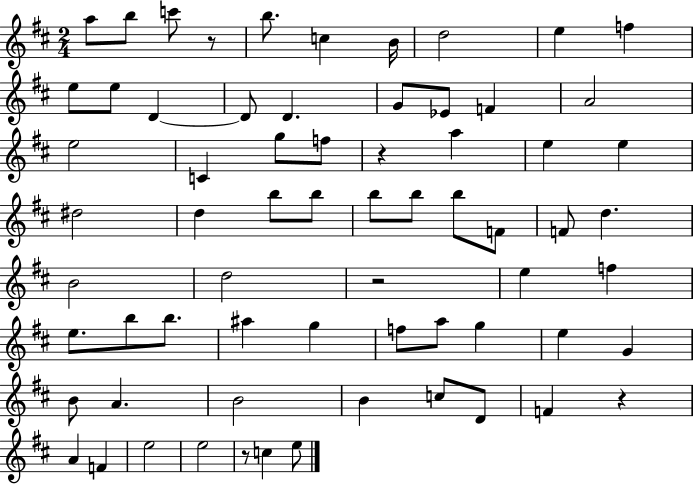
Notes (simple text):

A5/e B5/e C6/e R/e B5/e. C5/q B4/s D5/h E5/q F5/q E5/e E5/e D4/q D4/e D4/q. G4/e Eb4/e F4/q A4/h E5/h C4/q G5/e F5/e R/q A5/q E5/q E5/q D#5/h D5/q B5/e B5/e B5/e B5/e B5/e F4/e F4/e D5/q. B4/h D5/h R/h E5/q F5/q E5/e. B5/e B5/e. A#5/q G5/q F5/e A5/e G5/q E5/q G4/q B4/e A4/q. B4/h B4/q C5/e D4/e F4/q R/q A4/q F4/q E5/h E5/h R/e C5/q E5/e